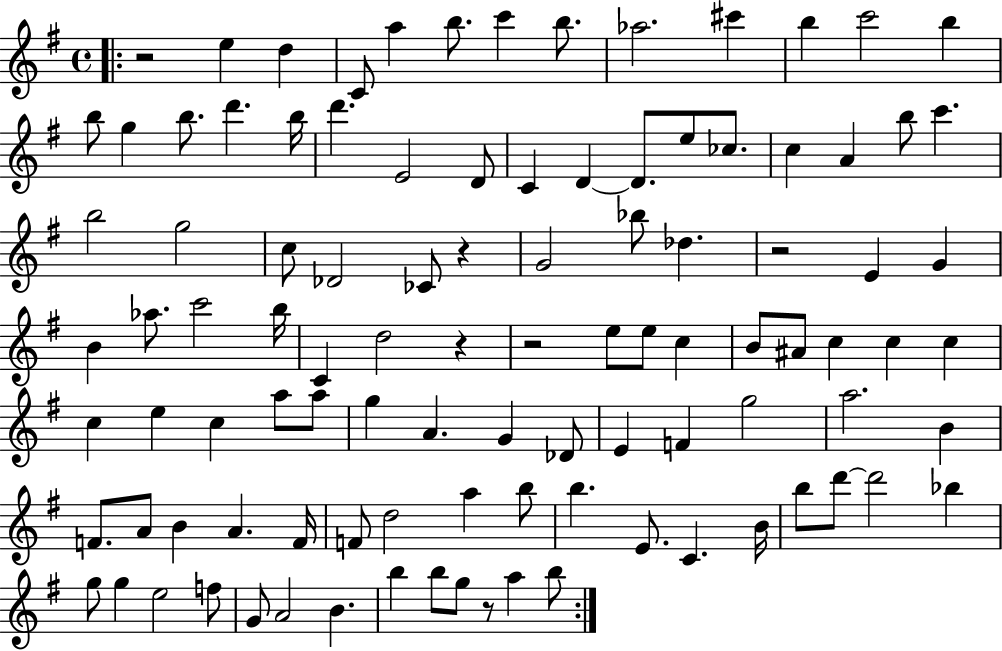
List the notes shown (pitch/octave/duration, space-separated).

R/h E5/q D5/q C4/e A5/q B5/e. C6/q B5/e. Ab5/h. C#6/q B5/q C6/h B5/q B5/e G5/q B5/e. D6/q. B5/s D6/q. E4/h D4/e C4/q D4/q D4/e. E5/e Cb5/e. C5/q A4/q B5/e C6/q. B5/h G5/h C5/e Db4/h Cb4/e R/q G4/h Bb5/e Db5/q. R/h E4/q G4/q B4/q Ab5/e. C6/h B5/s C4/q D5/h R/q R/h E5/e E5/e C5/q B4/e A#4/e C5/q C5/q C5/q C5/q E5/q C5/q A5/e A5/e G5/q A4/q. G4/q Db4/e E4/q F4/q G5/h A5/h. B4/q F4/e. A4/e B4/q A4/q. F4/s F4/e D5/h A5/q B5/e B5/q. E4/e. C4/q. B4/s B5/e D6/e D6/h Bb5/q G5/e G5/q E5/h F5/e G4/e A4/h B4/q. B5/q B5/e G5/e R/e A5/q B5/e